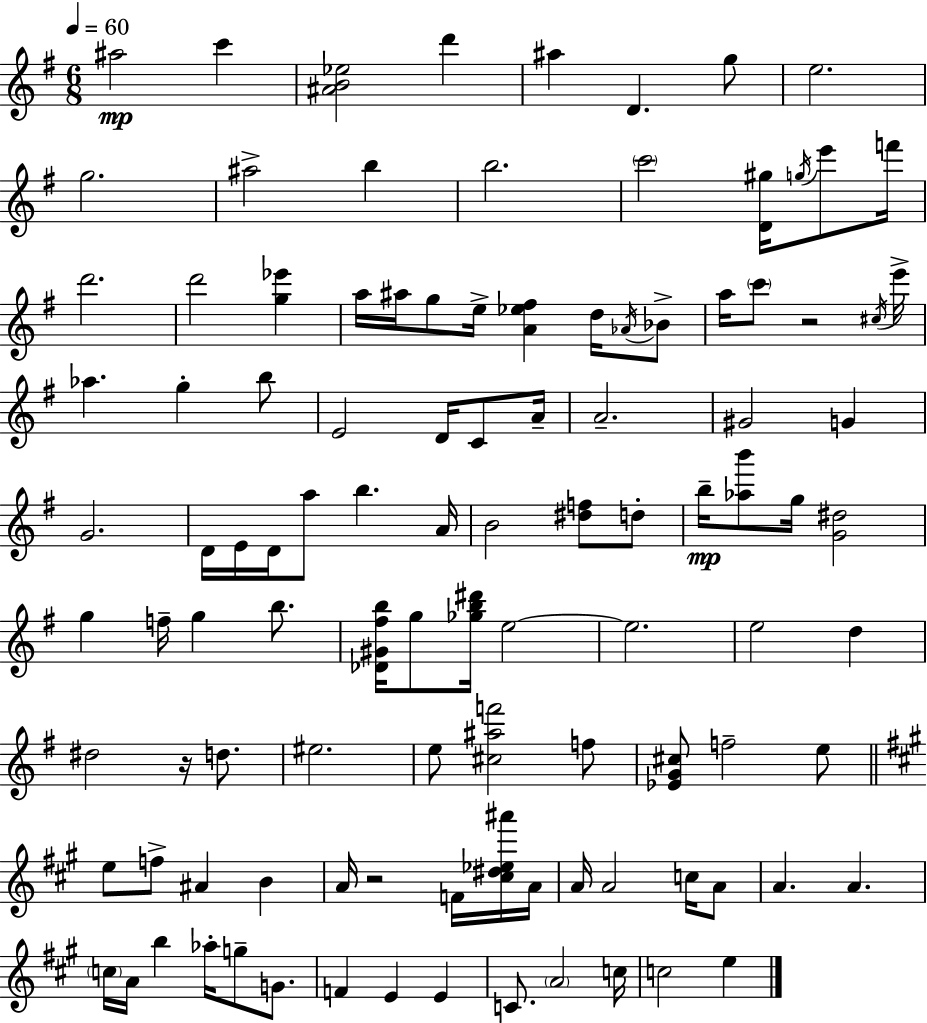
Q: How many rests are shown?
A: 3